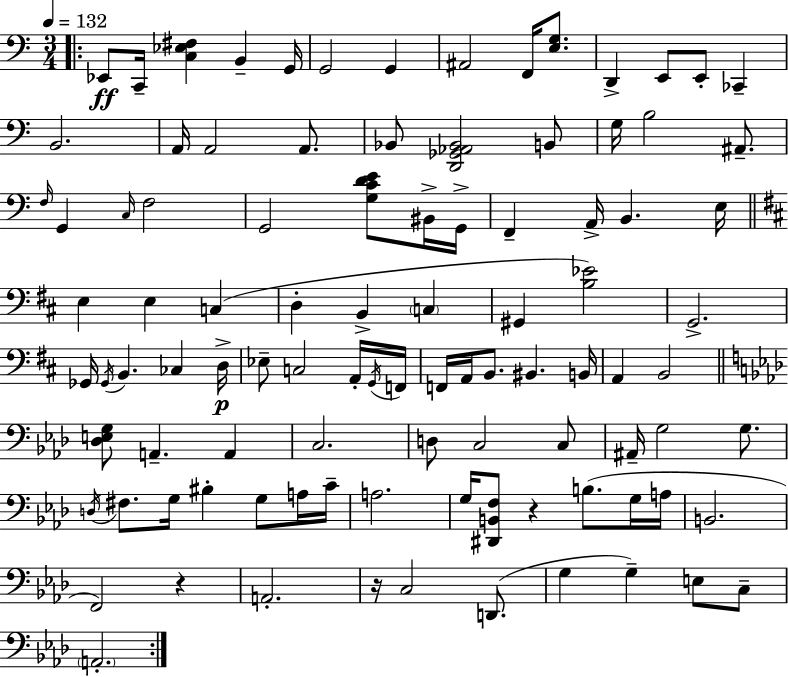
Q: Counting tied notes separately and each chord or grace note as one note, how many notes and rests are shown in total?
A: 98